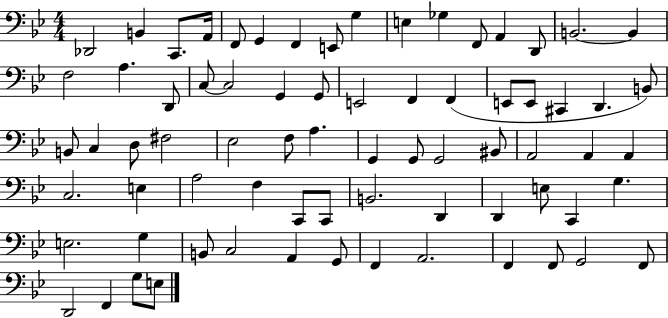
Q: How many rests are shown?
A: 0